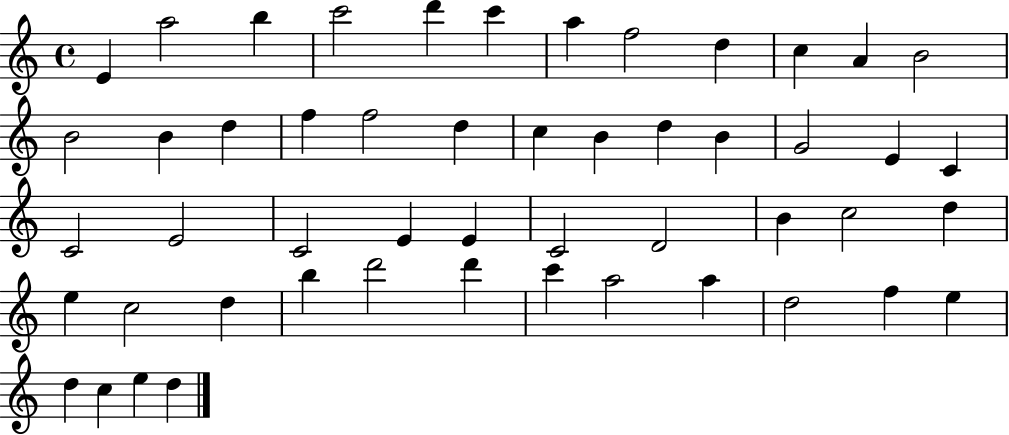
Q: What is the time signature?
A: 4/4